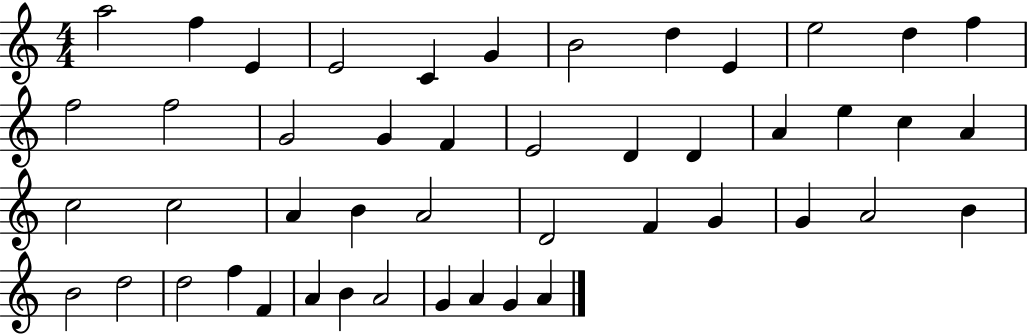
{
  \clef treble
  \numericTimeSignature
  \time 4/4
  \key c \major
  a''2 f''4 e'4 | e'2 c'4 g'4 | b'2 d''4 e'4 | e''2 d''4 f''4 | \break f''2 f''2 | g'2 g'4 f'4 | e'2 d'4 d'4 | a'4 e''4 c''4 a'4 | \break c''2 c''2 | a'4 b'4 a'2 | d'2 f'4 g'4 | g'4 a'2 b'4 | \break b'2 d''2 | d''2 f''4 f'4 | a'4 b'4 a'2 | g'4 a'4 g'4 a'4 | \break \bar "|."
}